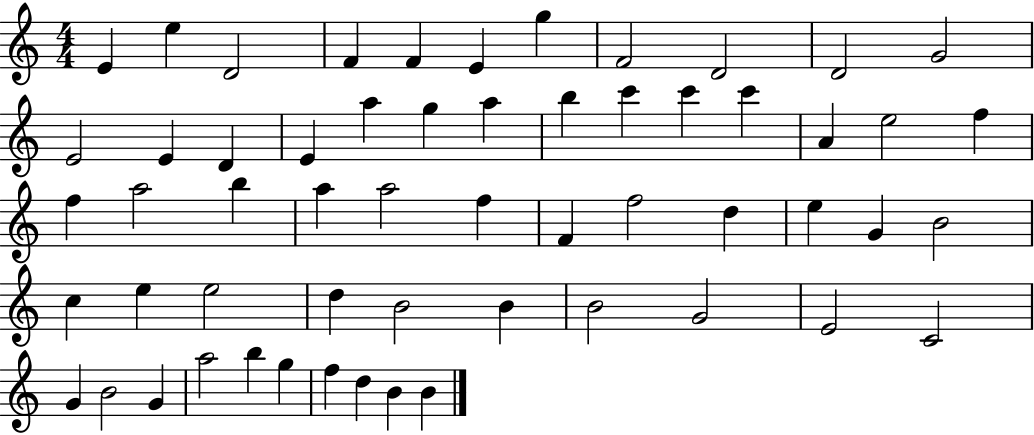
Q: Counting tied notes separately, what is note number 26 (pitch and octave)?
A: F5